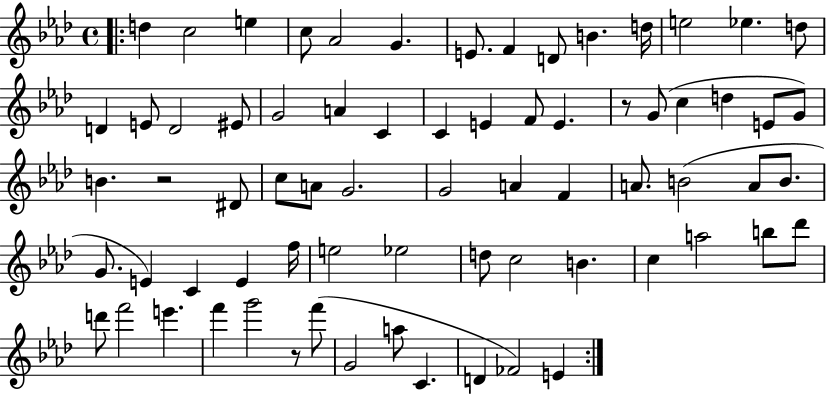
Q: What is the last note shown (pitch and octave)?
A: E4